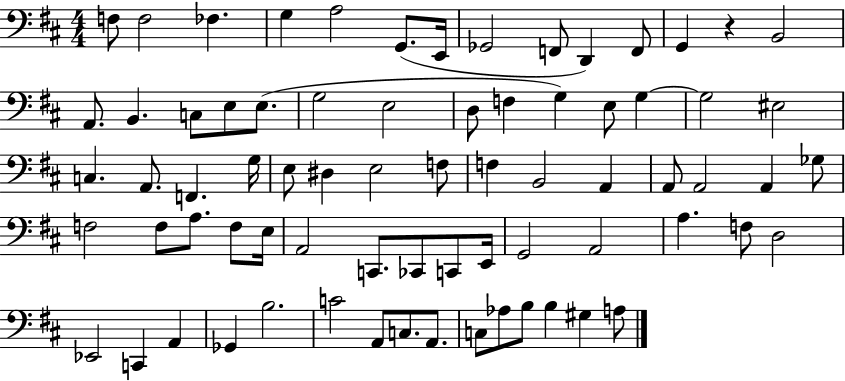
F3/e F3/h Fb3/q. G3/q A3/h G2/e. E2/s Gb2/h F2/e D2/q F2/e G2/q R/q B2/h A2/e. B2/q. C3/e E3/e E3/e. G3/h E3/h D3/e F3/q G3/q E3/e G3/q G3/h E#3/h C3/q. A2/e. F2/q. G3/s E3/e D#3/q E3/h F3/e F3/q B2/h A2/q A2/e A2/h A2/q Gb3/e F3/h F3/e A3/e. F3/e E3/s A2/h C2/e. Cb2/e C2/e E2/s G2/h A2/h A3/q. F3/e D3/h Eb2/h C2/q A2/q Gb2/q B3/h. C4/h A2/e C3/e. A2/e. C3/e Ab3/e B3/e B3/q G#3/q A3/e